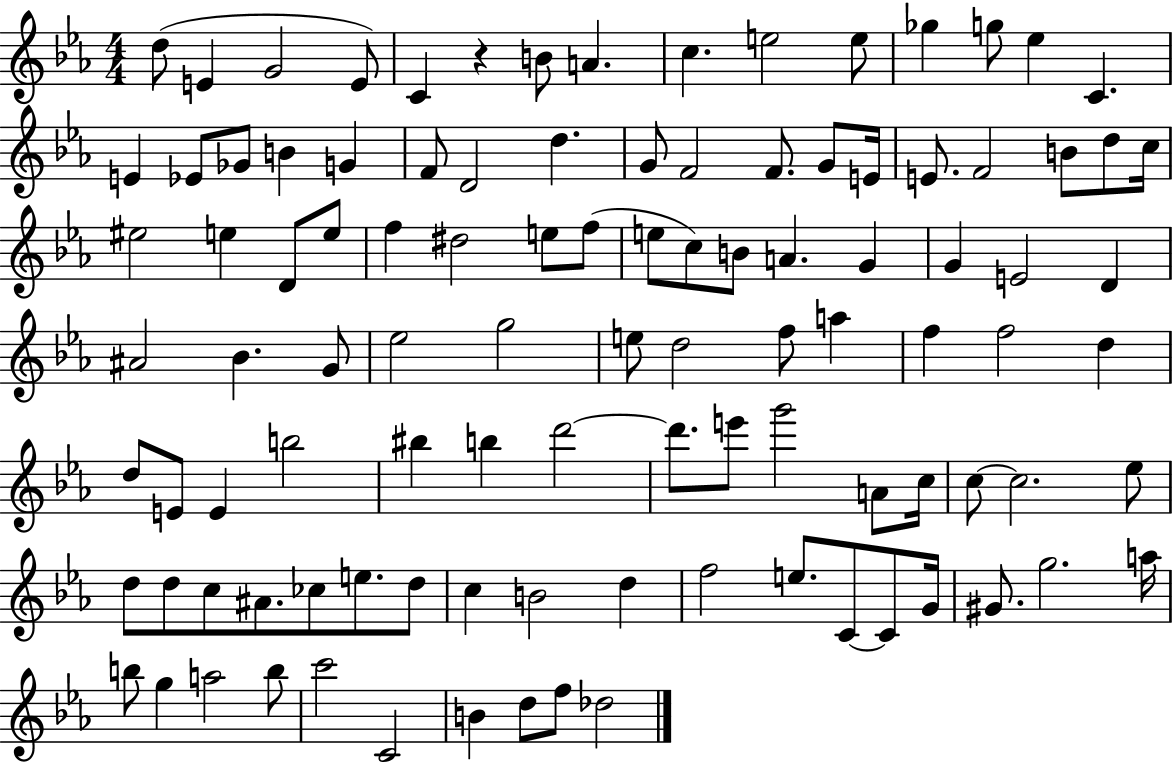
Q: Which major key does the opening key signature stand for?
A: Eb major